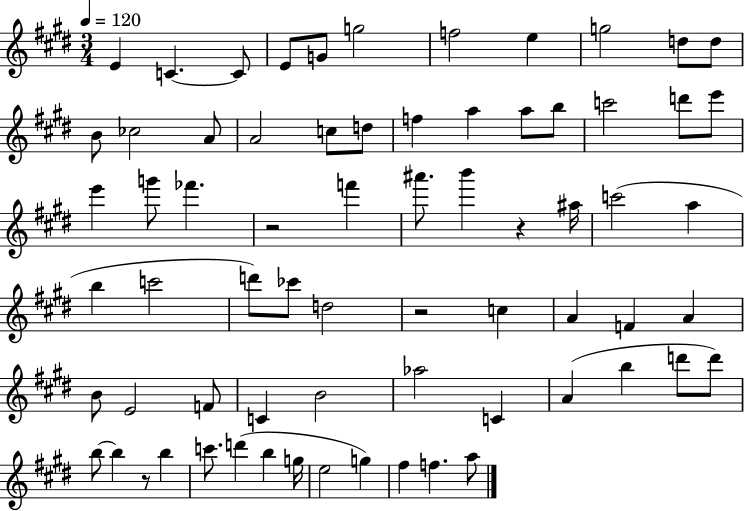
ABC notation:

X:1
T:
M:3/4
L:1/8
Q:1/4=120
K:E
E2 =C3- =C | E =G =g4 | =f4 e2 | =g4 =d =d |
B _c4 A | A4 =c =d | =f2 a2 a b | =c'4 =d' e' |
e'2 =g' _f'3 | z4 =f'2 | ^a'3/2 b'2 z2 ^a/2 | (=c'4 a2 |
b2 =c'4 | =d') _c' =d4 | z4 =c2 | A2 =F2 A2 |
B E4 =F | =C2 B4 | _a4 =C2 | (A2 b2 =d' =d') |
b- b2 z b2 | =c'3/2 (=d'2 b2 =g/2 | e4 =g2) | f2 =f3 a |]